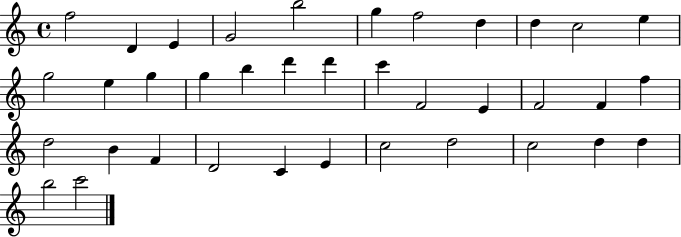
F5/h D4/q E4/q G4/h B5/h G5/q F5/h D5/q D5/q C5/h E5/q G5/h E5/q G5/q G5/q B5/q D6/q D6/q C6/q F4/h E4/q F4/h F4/q F5/q D5/h B4/q F4/q D4/h C4/q E4/q C5/h D5/h C5/h D5/q D5/q B5/h C6/h